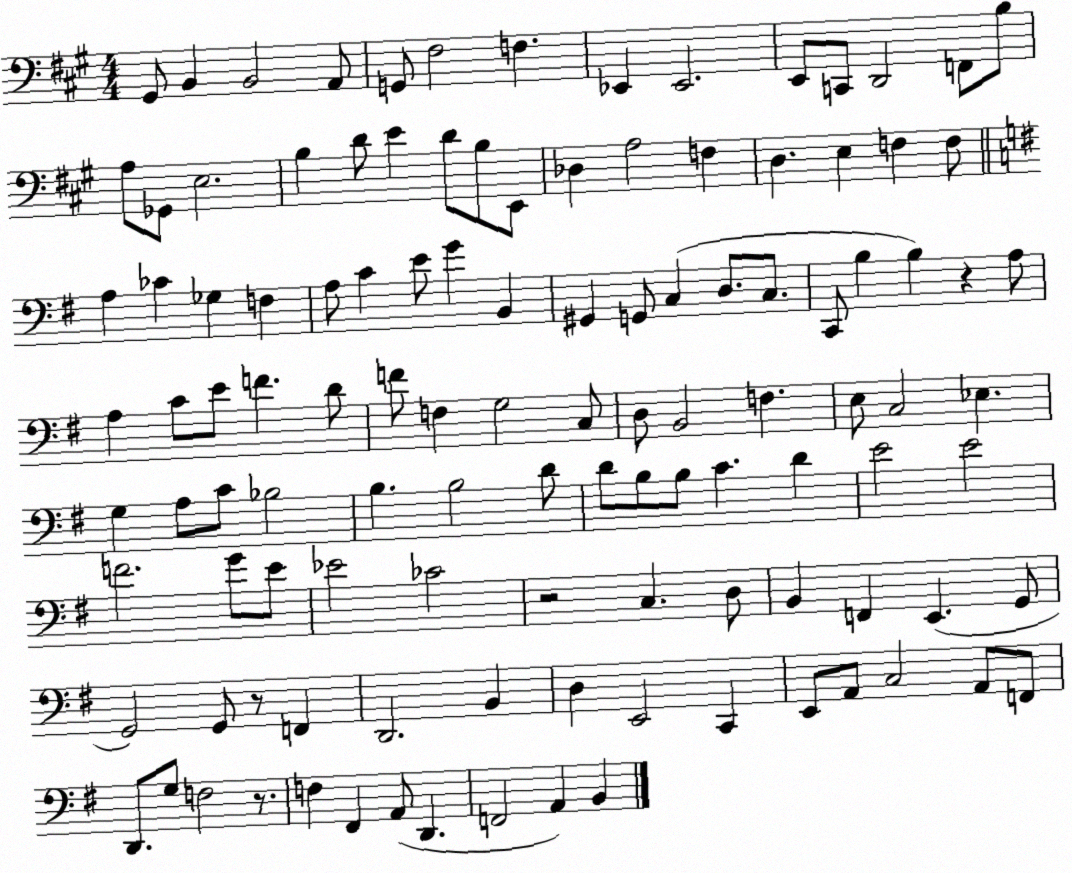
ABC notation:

X:1
T:
M:4/4
L:1/8
K:A clef=bass
G,, B,,2 B,,4 A,, | =G,, F,4 =F,3 | _E,,2 _E,,6 | E,, =C,, D,,4 =F,, B, |
A, _G,, E,6 | B,2 D E2 D B, E,, | _D,2 A,4 =F,2 | D,3 E,2 =F,2 =F, ||
K:G clef=bass
A,2 _C2 _G,2 =F,2 | A, C2 E G2 B,,2 | ^G,,2 =G,, (C,2 D,3/2 C,3/2 | C,, B,2 B,2) z2 A, |
A,2 C E =F3 D | =F =F,2 G,4 C, | D, B,,4 =F,3 | E, C,4 _E,3 |
G,2 A, C _B,4 | B,3 B,4 D | D B, B, C3 D2 | E4 E4 |
=F6 G E | _E4 _C4 | z4 C,3 D, | B,,2 =F,,2 (E,,3 G,, |
G,,4) G,, z =F,,2 | D,,6 B,,2 | D,2 E,,4 C,,2 | E,, A,, C,4 A,, =F,, |
D,,3/2 G, =F,4 z3/2 | =F,2 ^F,,2 (A,, D,,3 | =F,,4 A,,2) B,,2 |]